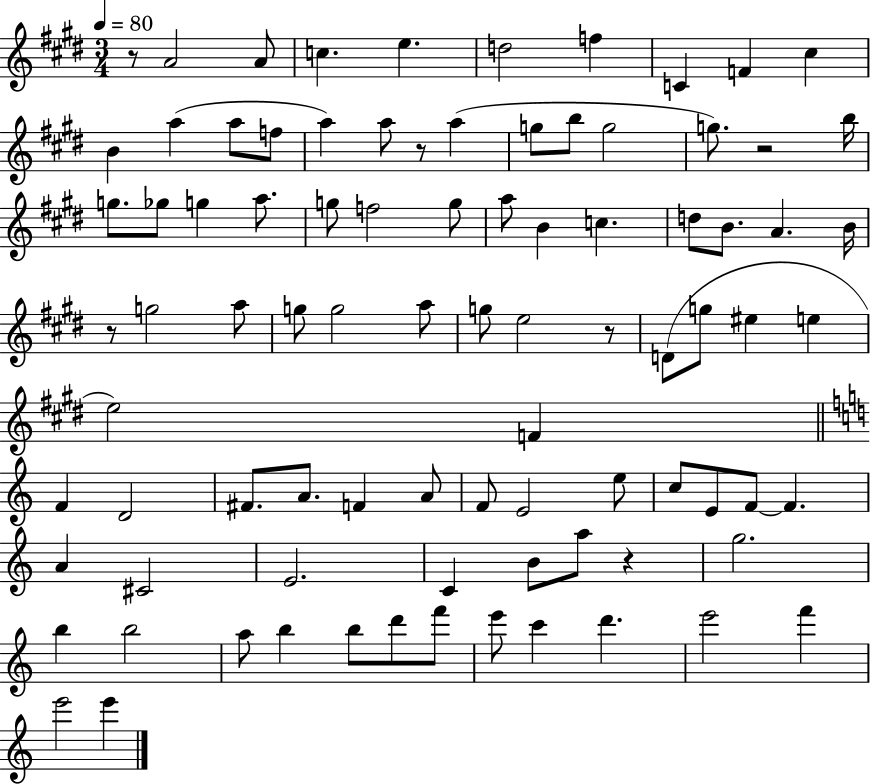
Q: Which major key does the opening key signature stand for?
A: E major